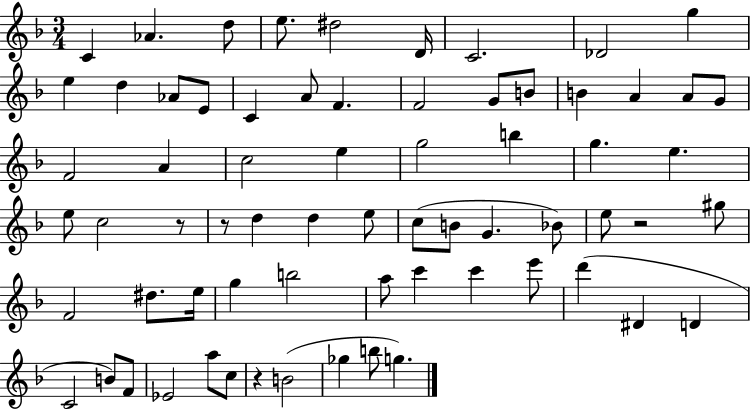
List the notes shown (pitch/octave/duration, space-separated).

C4/q Ab4/q. D5/e E5/e. D#5/h D4/s C4/h. Db4/h G5/q E5/q D5/q Ab4/e E4/e C4/q A4/e F4/q. F4/h G4/e B4/e B4/q A4/q A4/e G4/e F4/h A4/q C5/h E5/q G5/h B5/q G5/q. E5/q. E5/e C5/h R/e R/e D5/q D5/q E5/e C5/e B4/e G4/q. Bb4/e E5/e R/h G#5/e F4/h D#5/e. E5/s G5/q B5/h A5/e C6/q C6/q E6/e D6/q D#4/q D4/q C4/h B4/e F4/e Eb4/h A5/e C5/e R/q B4/h Gb5/q B5/e G5/q.